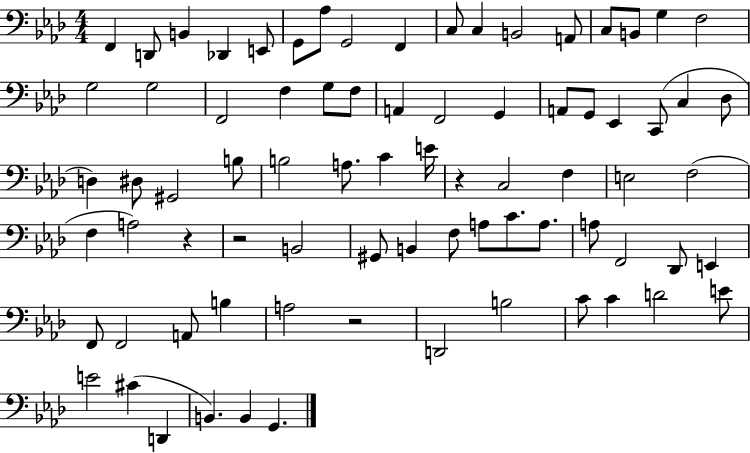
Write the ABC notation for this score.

X:1
T:
M:4/4
L:1/8
K:Ab clef=bass
F,,2 =D,, =B,,2 _D,,2 =E,, | G,, A, G,,4 F,,2 | C, C,2 =B,,4 =A,, | C, =B,, G,2 F,4 |
G,4 G,4 | F,,4 F,2 G, F, | =A,,2 F,,4 G,,2 | =A,, G,, E,,2 (C,, C,2 D, |
=D,2) ^D, ^G,,4 =B, | =B,4 =A,3/2 C2 =E/2 | z2 C,4 F,2 | =E,4 (F,4 |
F,2 =A,4) z2 | z4 =B,,4 | ^G,, =B,,2 F, =A, C3/2 =A,3/2 | =A, F,,4 D,, =E,,2 |
F,, F,,4 =A,, =B,2 | =A,4 z4 | =D,,4 =B,4 | C C2 =D4 =E |
=E4 (^C2 =D,,2 | =B,,3) =B,,2 G,,3 |]